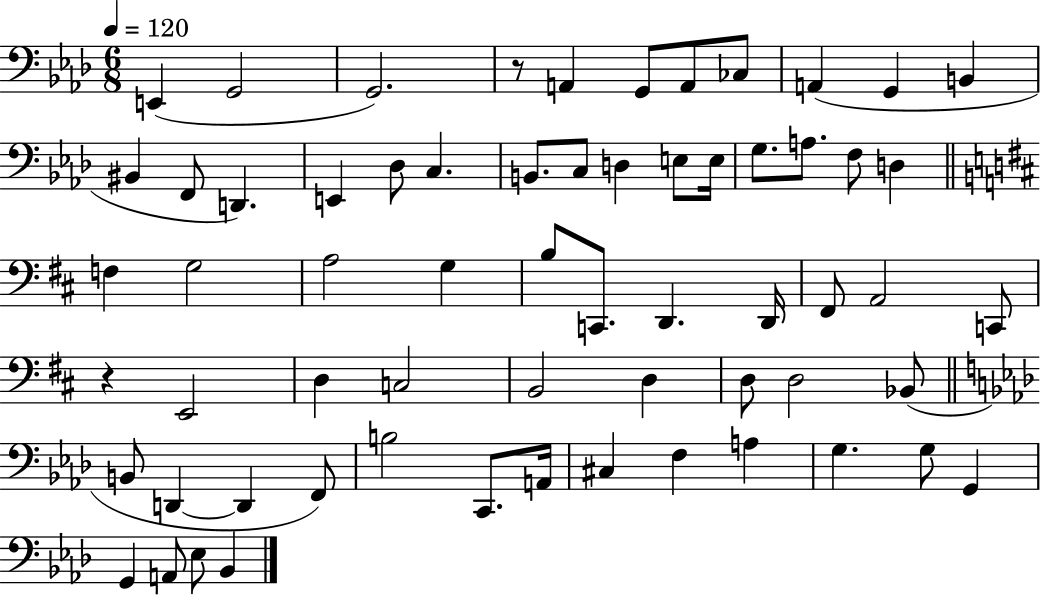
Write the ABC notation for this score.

X:1
T:
M:6/8
L:1/8
Q:1/4=120
K:Ab clef=bass
(=E,,2 G,,4 | G,,6) | z =A,,2 G,, =A,, _C, | (=A,,2 G,,2 =B,,2 |
^B,,2 F,, =D,,3) | =E,,2 D, C,3 | =B,,3/2 C, =D,2 =E, =E,/2 | G,3/2 =A,3/2 F, =D,2 ||
K:D clef=bass
=F,2 G,4 | A,4 G,2 | B, =C,,3/2 D,,3 D,,/2 | F,, A,,4 =C,, |
z2 E,,4 | D,2 =C,4 | B,,4 D,2 | D, D,4 (_B,, ||
K:Ab clef=bass
=B,, =D,,2- =D,,2 F,,) | =B,4 C,,3/2 =A,,/2 | ^C,2 F,2 =A,2 | G,3 G, G,,2 |
G,,2 =A,, E, B,,2 |]